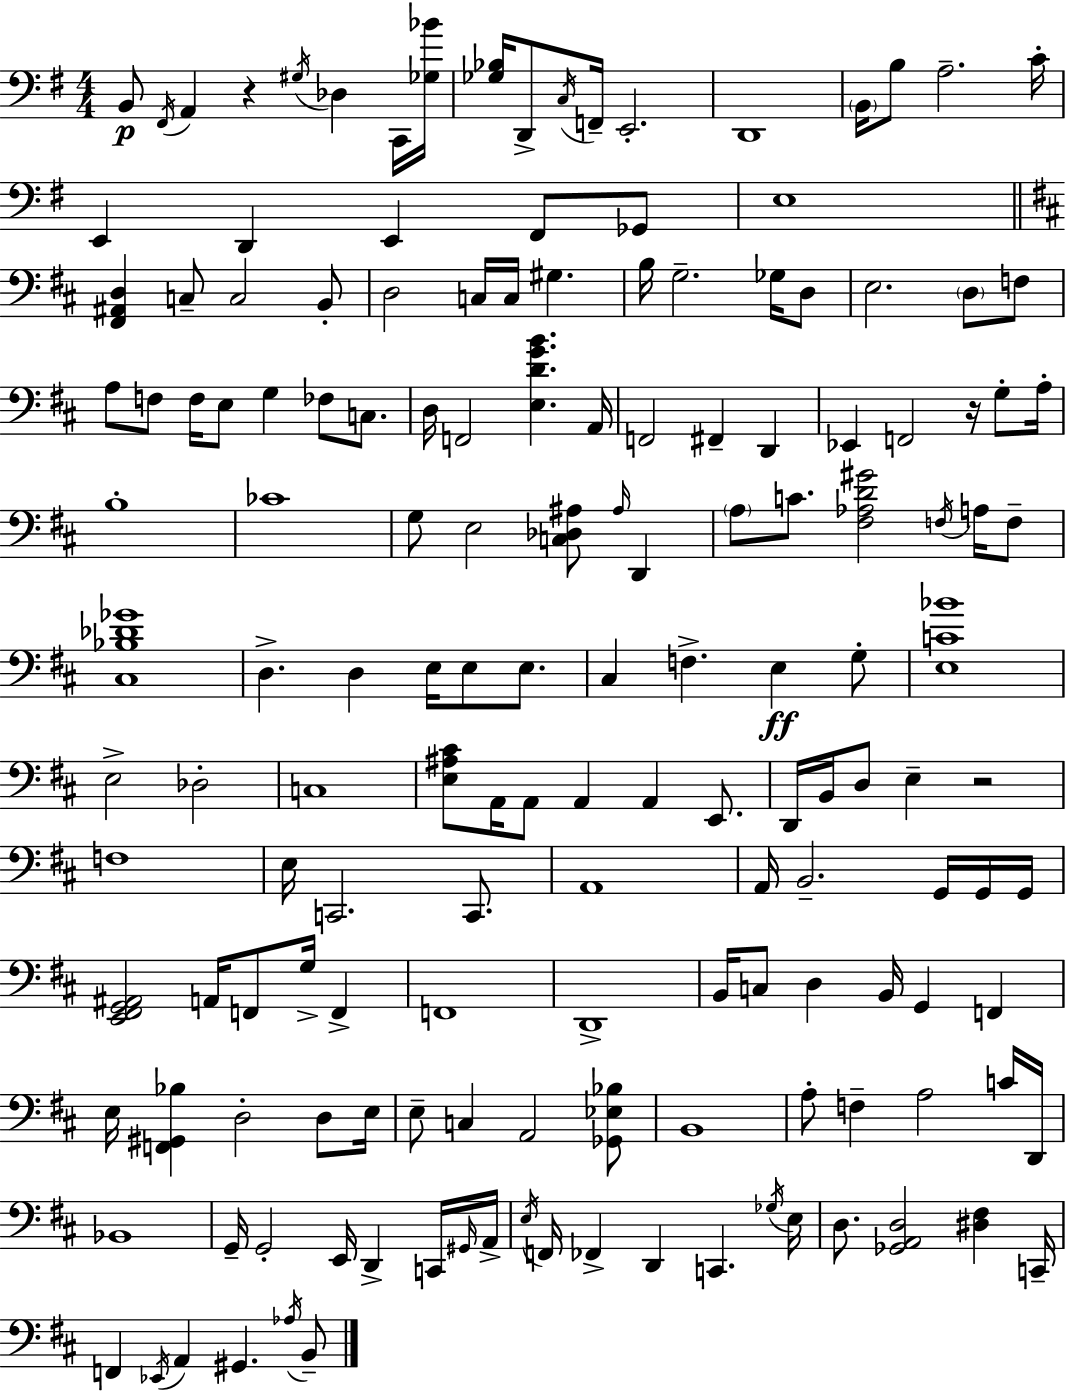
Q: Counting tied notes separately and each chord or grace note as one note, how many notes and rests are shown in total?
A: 159